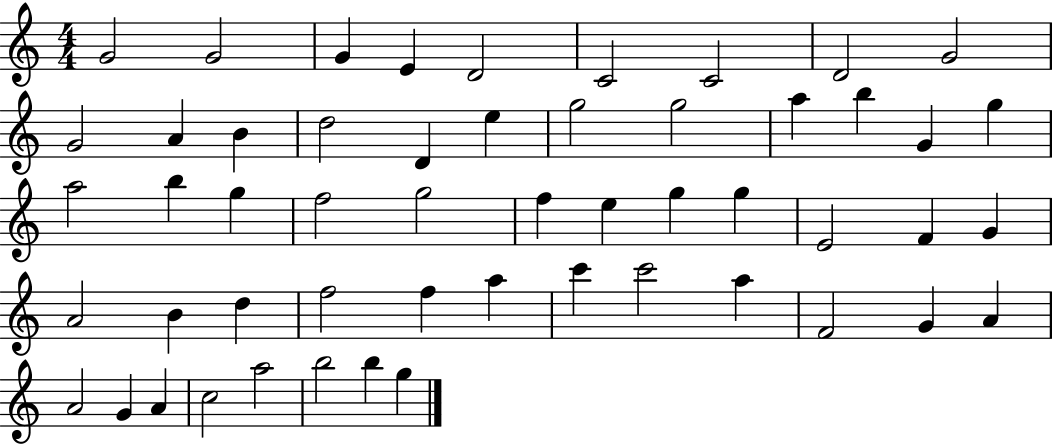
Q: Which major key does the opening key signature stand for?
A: C major